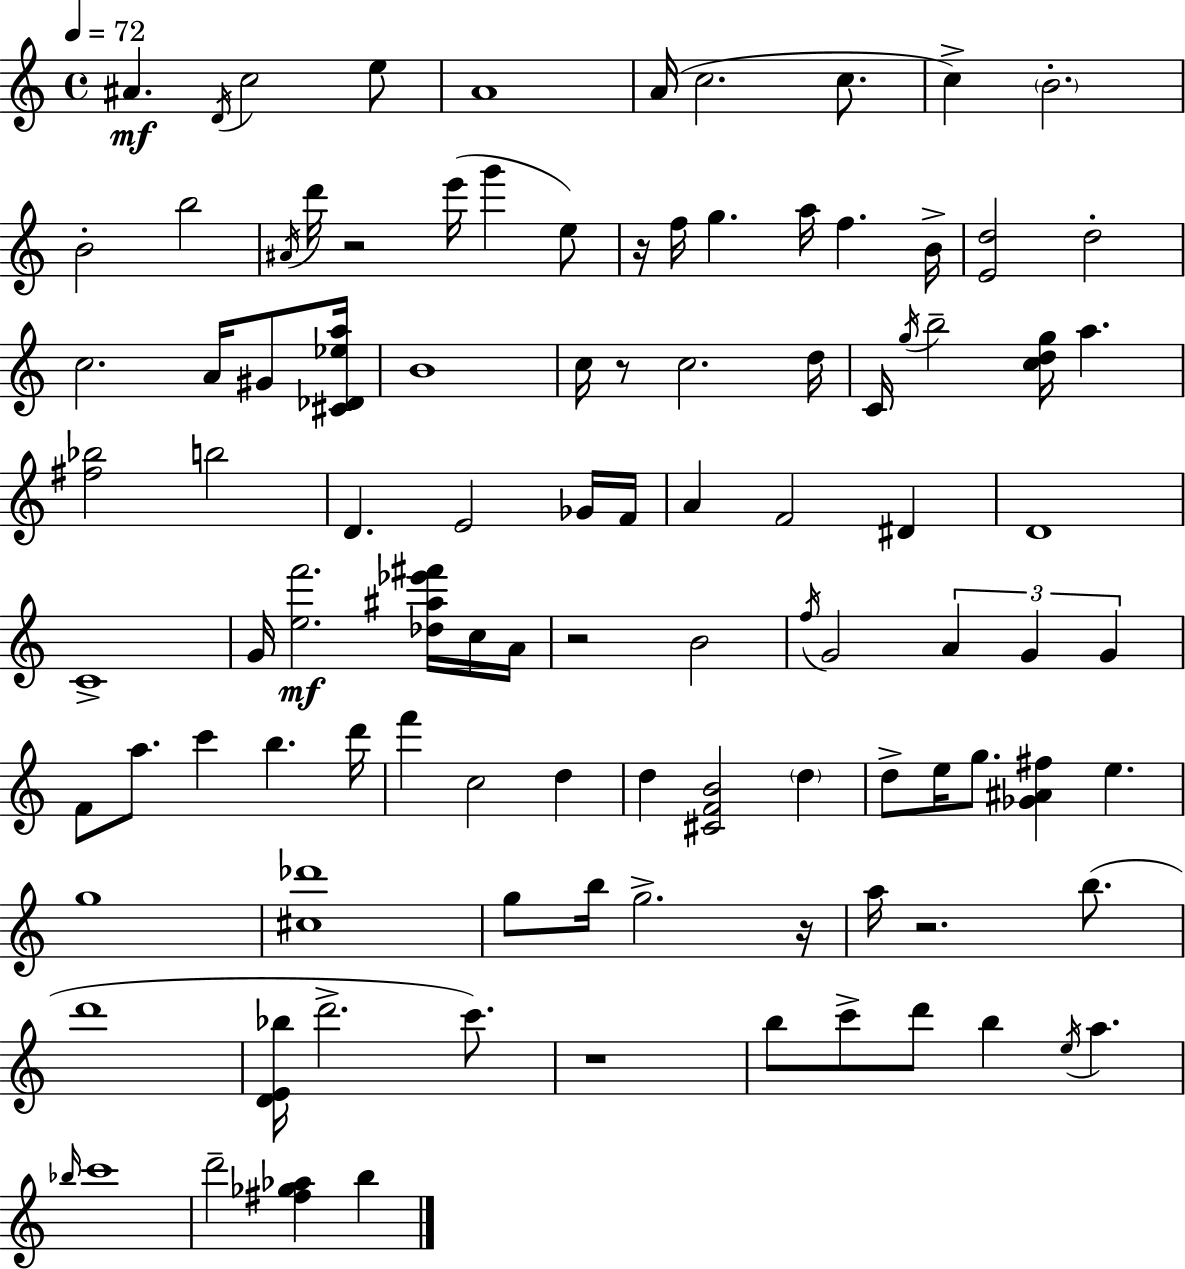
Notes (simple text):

A#4/q. {D4/s} C5/h E5/e A4/w A4/s C5/h. C5/e. C5/q B4/h. B4/h B5/h {A#4/s} D6/s R/h E6/s G6/q E5/e R/s F5/s G5/q. A5/s F5/q. B4/s [E4,D5]/h D5/h C5/h. A4/s G#4/e [C#4,Db4,Eb5,A5]/s B4/w C5/s R/e C5/h. D5/s C4/s {G5/s} B5/h [C5,D5,G5]/s A5/q. [F#5,Bb5]/h B5/h D4/q. E4/h Gb4/s F4/s A4/q F4/h D#4/q D4/w C4/w G4/s [E5,F6]/h. [Db5,A#5,Eb6,F#6]/s C5/s A4/s R/h B4/h {F5/s} G4/h 3(A4/q G4/q G4/q) F4/e A5/e. C6/q B5/q. D6/s F6/q C5/h D5/q D5/q [C#4,F4,B4]/h D5/q D5/e E5/s G5/e. [Gb4,A#4,F#5]/q E5/q. G5/w [C#5,Db6]/w G5/e B5/s G5/h. R/s A5/s R/h. B5/e. D6/w [D4,E4,Bb5]/s D6/h. C6/e. R/w B5/e C6/e D6/e B5/q {E5/s} A5/q. {Bb5/s} C6/w D6/h [F#5,Gb5,Ab5]/q B5/q